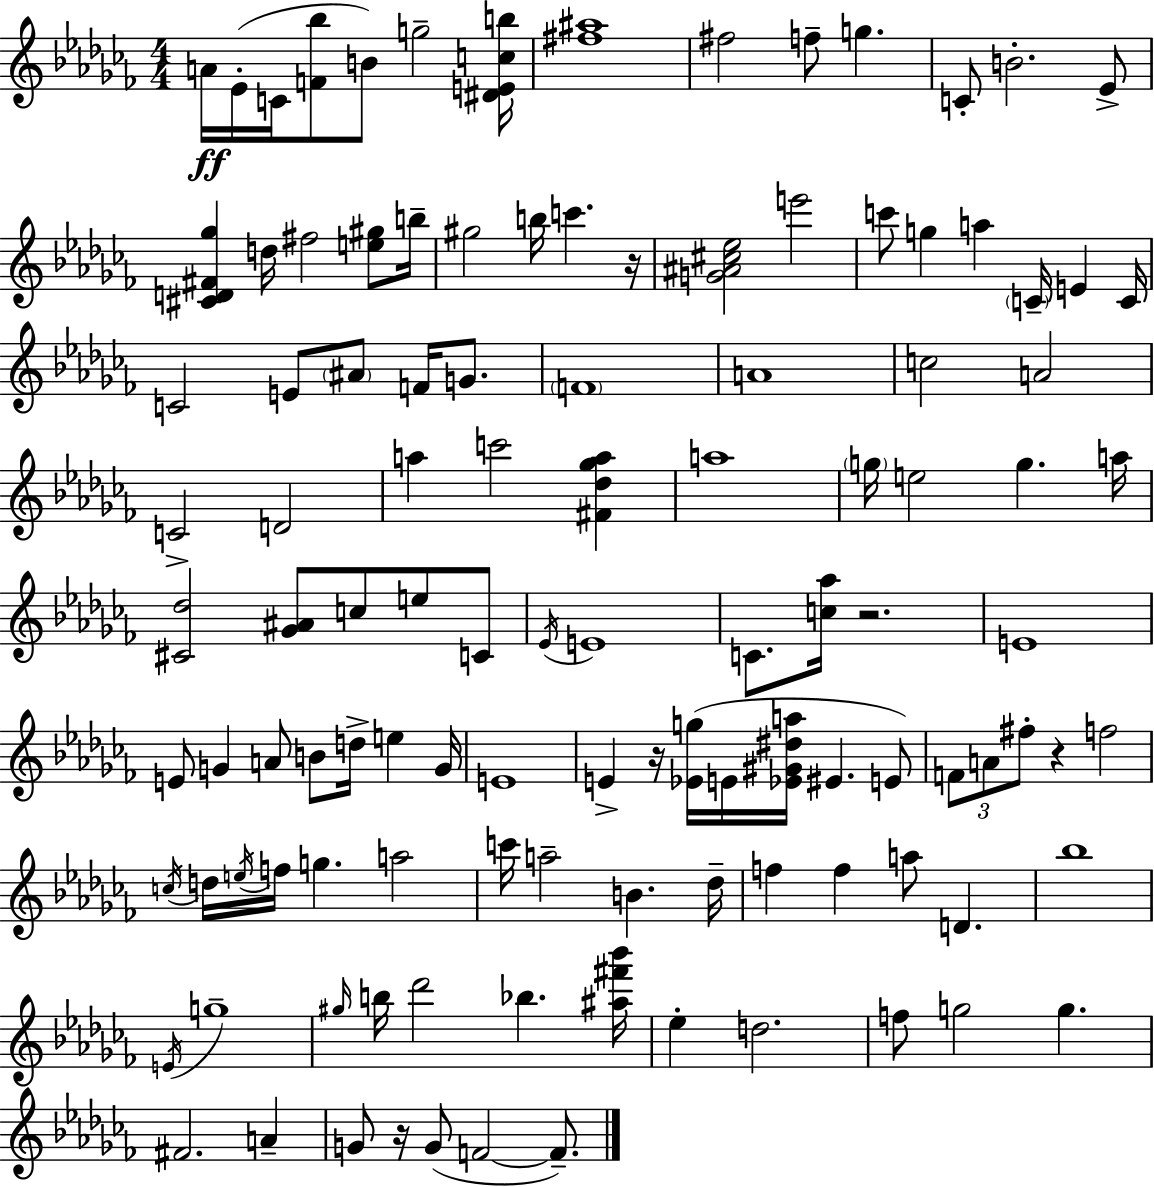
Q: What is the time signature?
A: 4/4